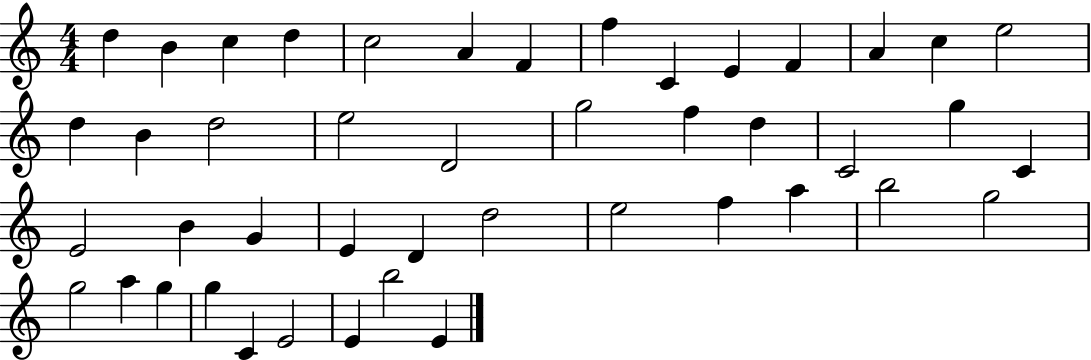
{
  \clef treble
  \numericTimeSignature
  \time 4/4
  \key c \major
  d''4 b'4 c''4 d''4 | c''2 a'4 f'4 | f''4 c'4 e'4 f'4 | a'4 c''4 e''2 | \break d''4 b'4 d''2 | e''2 d'2 | g''2 f''4 d''4 | c'2 g''4 c'4 | \break e'2 b'4 g'4 | e'4 d'4 d''2 | e''2 f''4 a''4 | b''2 g''2 | \break g''2 a''4 g''4 | g''4 c'4 e'2 | e'4 b''2 e'4 | \bar "|."
}